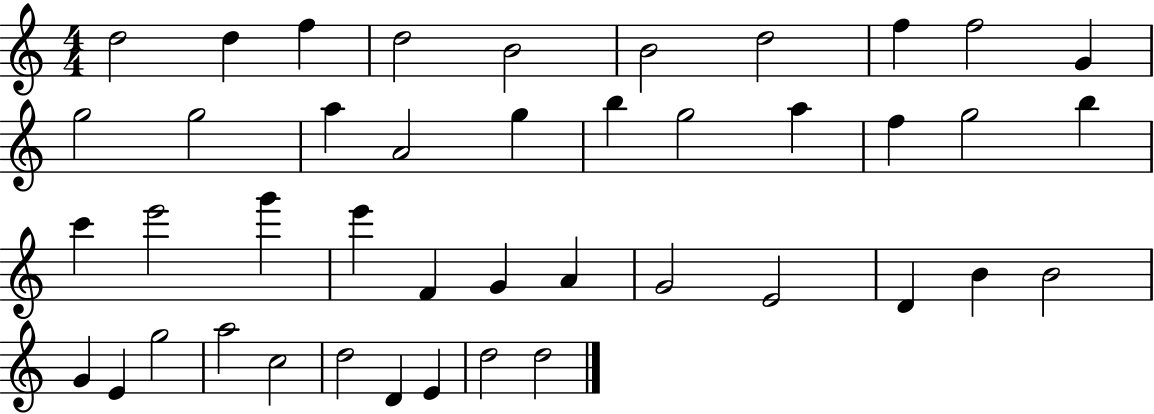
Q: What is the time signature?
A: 4/4